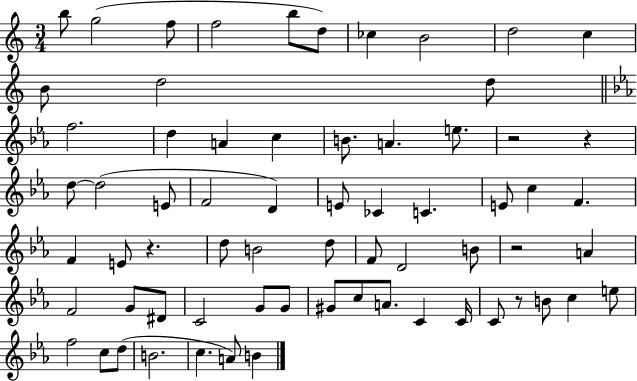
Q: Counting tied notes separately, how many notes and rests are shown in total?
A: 67